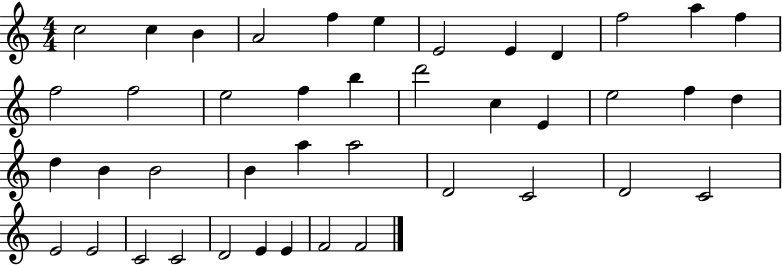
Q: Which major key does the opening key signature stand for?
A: C major